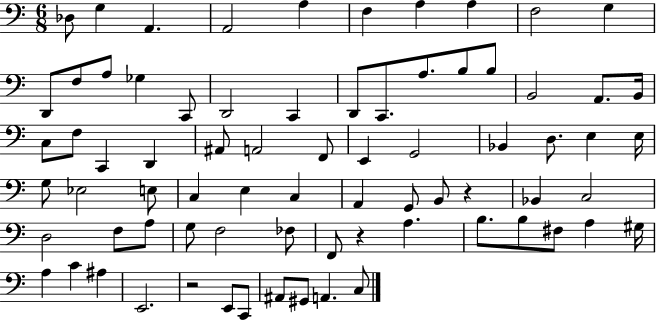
{
  \clef bass
  \numericTimeSignature
  \time 6/8
  \key c \major
  des8 g4 a,4. | a,2 a4 | f4 a4 a4 | f2 g4 | \break d,8 f8 a8 ges4 c,8 | d,2 c,4 | d,8 c,8. a8. b8 b8 | b,2 a,8. b,16 | \break c8 f8 c,4 d,4 | ais,8 a,2 f,8 | e,4 g,2 | bes,4 d8. e4 e16 | \break g8 ees2 e8 | c4 e4 c4 | a,4 g,8 b,8 r4 | bes,4 c2 | \break d2 f8 a8 | g8 f2 fes8 | f,8 r4 a4. | b8. b8 fis8 a4 gis16 | \break a4 c'4 ais4 | e,2. | r2 e,8 c,8 | ais,8 gis,8 a,4. c8 | \break \bar "|."
}